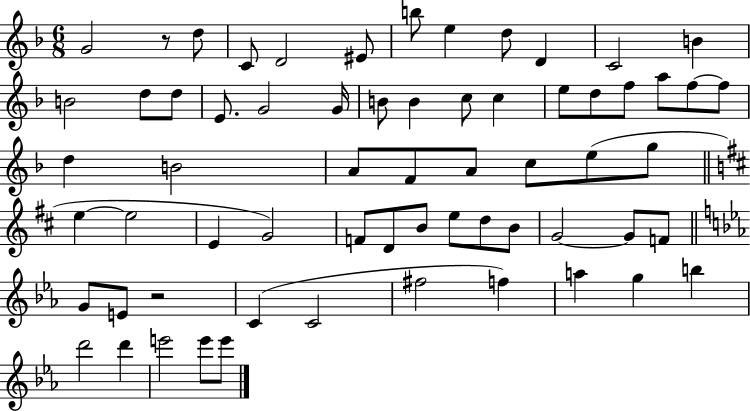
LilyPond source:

{
  \clef treble
  \numericTimeSignature
  \time 6/8
  \key f \major
  g'2 r8 d''8 | c'8 d'2 eis'8 | b''8 e''4 d''8 d'4 | c'2 b'4 | \break b'2 d''8 d''8 | e'8. g'2 g'16 | b'8 b'4 c''8 c''4 | e''8 d''8 f''8 a''8 f''8~ f''8 | \break d''4 b'2 | a'8 f'8 a'8 c''8 e''8( g''8 | \bar "||" \break \key d \major e''4~ e''2 | e'4 g'2) | f'8 d'8 b'8 e''8 d''8 b'8 | g'2~ g'8 f'8 | \break \bar "||" \break \key ees \major g'8 e'8 r2 | c'4( c'2 | fis''2 f''4) | a''4 g''4 b''4 | \break d'''2 d'''4 | e'''2 e'''8 e'''8 | \bar "|."
}